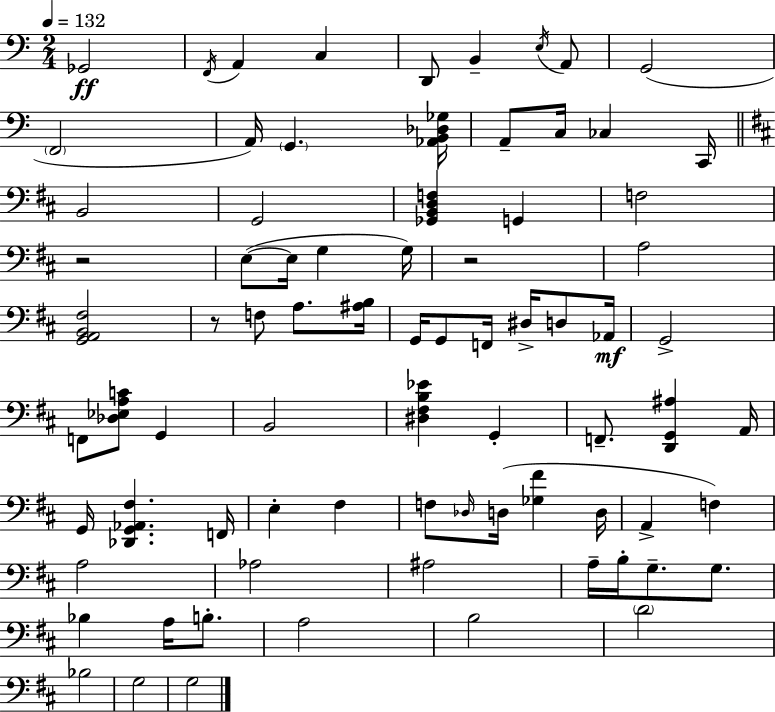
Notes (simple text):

Gb2/h {F2/s} A2/q C3/q D2/e B2/q {E3/s} A2/e G2/h F2/h A2/s G2/q. [Ab2,B2,Db3,Gb3]/s A2/e C3/s Cb3/q C2/s B2/h G2/h [Gb2,B2,D3,F3]/q G2/q F3/h R/h E3/e E3/s G3/q G3/s R/h A3/h [G2,A2,B2,F#3]/h R/e F3/e A3/e. [A#3,B3]/s G2/s G2/e F2/s D#3/s D3/e Ab2/s G2/h F2/e [Db3,Eb3,A3,C4]/e G2/q B2/h [D#3,F#3,B3,Eb4]/q G2/q F2/e. [D2,G2,A#3]/q A2/s G2/s [Db2,G2,Ab2,F#3]/q. F2/s E3/q F#3/q F3/e {Db3/s} D3/s [Gb3,F#4]/q D3/s A2/q F3/q A3/h Ab3/h A#3/h A3/s B3/s G3/e. G3/e. Bb3/q A3/s B3/e. A3/h B3/h D4/h Bb3/h G3/h G3/h